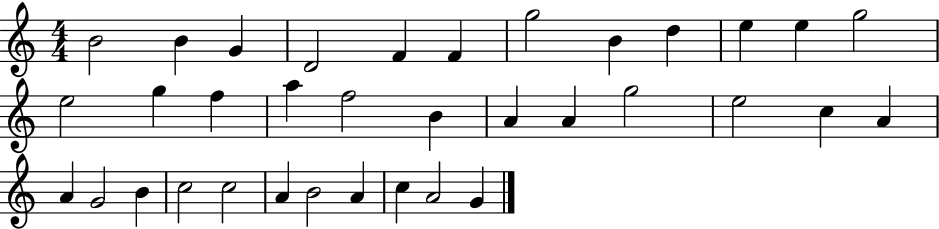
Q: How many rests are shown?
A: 0